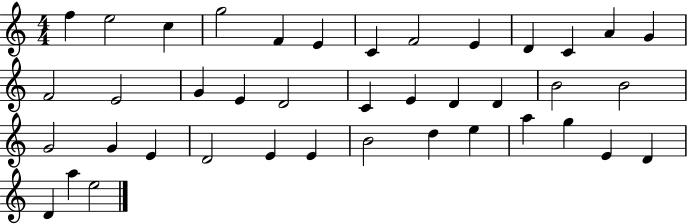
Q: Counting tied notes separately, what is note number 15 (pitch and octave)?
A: E4